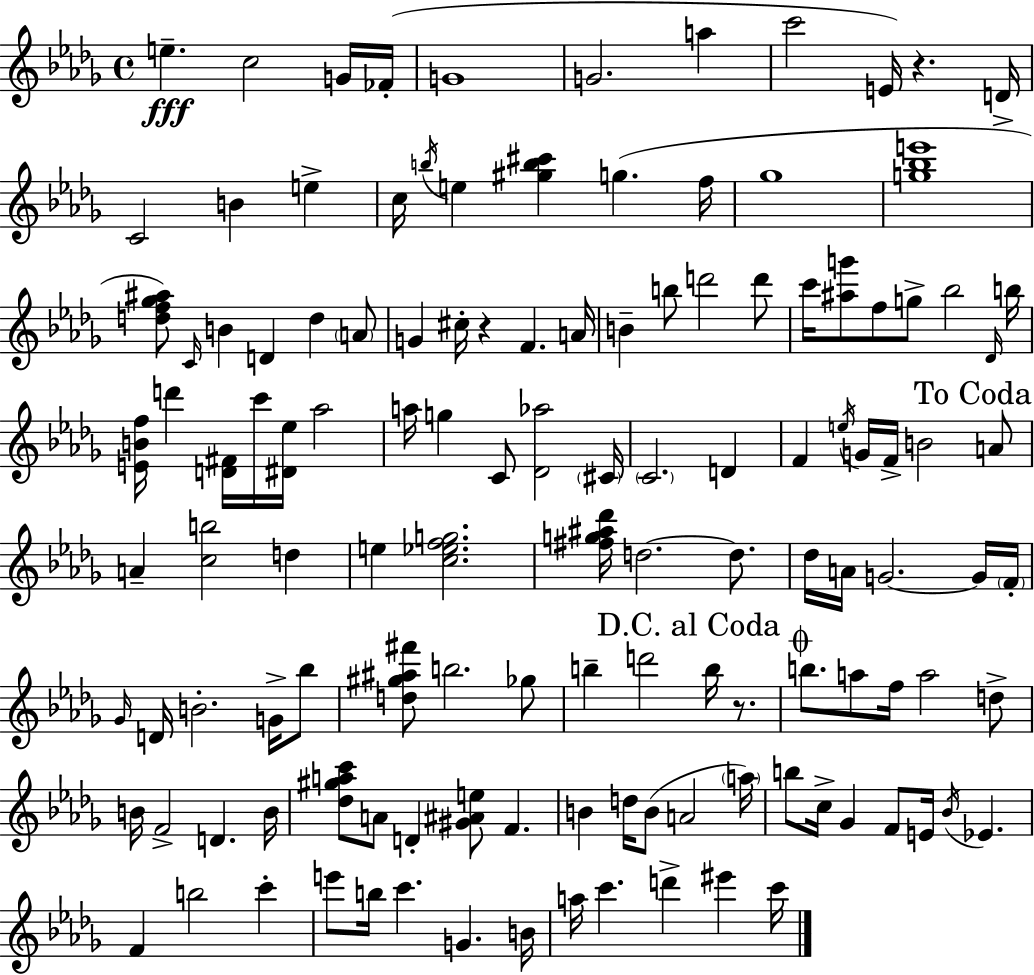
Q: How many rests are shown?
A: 3